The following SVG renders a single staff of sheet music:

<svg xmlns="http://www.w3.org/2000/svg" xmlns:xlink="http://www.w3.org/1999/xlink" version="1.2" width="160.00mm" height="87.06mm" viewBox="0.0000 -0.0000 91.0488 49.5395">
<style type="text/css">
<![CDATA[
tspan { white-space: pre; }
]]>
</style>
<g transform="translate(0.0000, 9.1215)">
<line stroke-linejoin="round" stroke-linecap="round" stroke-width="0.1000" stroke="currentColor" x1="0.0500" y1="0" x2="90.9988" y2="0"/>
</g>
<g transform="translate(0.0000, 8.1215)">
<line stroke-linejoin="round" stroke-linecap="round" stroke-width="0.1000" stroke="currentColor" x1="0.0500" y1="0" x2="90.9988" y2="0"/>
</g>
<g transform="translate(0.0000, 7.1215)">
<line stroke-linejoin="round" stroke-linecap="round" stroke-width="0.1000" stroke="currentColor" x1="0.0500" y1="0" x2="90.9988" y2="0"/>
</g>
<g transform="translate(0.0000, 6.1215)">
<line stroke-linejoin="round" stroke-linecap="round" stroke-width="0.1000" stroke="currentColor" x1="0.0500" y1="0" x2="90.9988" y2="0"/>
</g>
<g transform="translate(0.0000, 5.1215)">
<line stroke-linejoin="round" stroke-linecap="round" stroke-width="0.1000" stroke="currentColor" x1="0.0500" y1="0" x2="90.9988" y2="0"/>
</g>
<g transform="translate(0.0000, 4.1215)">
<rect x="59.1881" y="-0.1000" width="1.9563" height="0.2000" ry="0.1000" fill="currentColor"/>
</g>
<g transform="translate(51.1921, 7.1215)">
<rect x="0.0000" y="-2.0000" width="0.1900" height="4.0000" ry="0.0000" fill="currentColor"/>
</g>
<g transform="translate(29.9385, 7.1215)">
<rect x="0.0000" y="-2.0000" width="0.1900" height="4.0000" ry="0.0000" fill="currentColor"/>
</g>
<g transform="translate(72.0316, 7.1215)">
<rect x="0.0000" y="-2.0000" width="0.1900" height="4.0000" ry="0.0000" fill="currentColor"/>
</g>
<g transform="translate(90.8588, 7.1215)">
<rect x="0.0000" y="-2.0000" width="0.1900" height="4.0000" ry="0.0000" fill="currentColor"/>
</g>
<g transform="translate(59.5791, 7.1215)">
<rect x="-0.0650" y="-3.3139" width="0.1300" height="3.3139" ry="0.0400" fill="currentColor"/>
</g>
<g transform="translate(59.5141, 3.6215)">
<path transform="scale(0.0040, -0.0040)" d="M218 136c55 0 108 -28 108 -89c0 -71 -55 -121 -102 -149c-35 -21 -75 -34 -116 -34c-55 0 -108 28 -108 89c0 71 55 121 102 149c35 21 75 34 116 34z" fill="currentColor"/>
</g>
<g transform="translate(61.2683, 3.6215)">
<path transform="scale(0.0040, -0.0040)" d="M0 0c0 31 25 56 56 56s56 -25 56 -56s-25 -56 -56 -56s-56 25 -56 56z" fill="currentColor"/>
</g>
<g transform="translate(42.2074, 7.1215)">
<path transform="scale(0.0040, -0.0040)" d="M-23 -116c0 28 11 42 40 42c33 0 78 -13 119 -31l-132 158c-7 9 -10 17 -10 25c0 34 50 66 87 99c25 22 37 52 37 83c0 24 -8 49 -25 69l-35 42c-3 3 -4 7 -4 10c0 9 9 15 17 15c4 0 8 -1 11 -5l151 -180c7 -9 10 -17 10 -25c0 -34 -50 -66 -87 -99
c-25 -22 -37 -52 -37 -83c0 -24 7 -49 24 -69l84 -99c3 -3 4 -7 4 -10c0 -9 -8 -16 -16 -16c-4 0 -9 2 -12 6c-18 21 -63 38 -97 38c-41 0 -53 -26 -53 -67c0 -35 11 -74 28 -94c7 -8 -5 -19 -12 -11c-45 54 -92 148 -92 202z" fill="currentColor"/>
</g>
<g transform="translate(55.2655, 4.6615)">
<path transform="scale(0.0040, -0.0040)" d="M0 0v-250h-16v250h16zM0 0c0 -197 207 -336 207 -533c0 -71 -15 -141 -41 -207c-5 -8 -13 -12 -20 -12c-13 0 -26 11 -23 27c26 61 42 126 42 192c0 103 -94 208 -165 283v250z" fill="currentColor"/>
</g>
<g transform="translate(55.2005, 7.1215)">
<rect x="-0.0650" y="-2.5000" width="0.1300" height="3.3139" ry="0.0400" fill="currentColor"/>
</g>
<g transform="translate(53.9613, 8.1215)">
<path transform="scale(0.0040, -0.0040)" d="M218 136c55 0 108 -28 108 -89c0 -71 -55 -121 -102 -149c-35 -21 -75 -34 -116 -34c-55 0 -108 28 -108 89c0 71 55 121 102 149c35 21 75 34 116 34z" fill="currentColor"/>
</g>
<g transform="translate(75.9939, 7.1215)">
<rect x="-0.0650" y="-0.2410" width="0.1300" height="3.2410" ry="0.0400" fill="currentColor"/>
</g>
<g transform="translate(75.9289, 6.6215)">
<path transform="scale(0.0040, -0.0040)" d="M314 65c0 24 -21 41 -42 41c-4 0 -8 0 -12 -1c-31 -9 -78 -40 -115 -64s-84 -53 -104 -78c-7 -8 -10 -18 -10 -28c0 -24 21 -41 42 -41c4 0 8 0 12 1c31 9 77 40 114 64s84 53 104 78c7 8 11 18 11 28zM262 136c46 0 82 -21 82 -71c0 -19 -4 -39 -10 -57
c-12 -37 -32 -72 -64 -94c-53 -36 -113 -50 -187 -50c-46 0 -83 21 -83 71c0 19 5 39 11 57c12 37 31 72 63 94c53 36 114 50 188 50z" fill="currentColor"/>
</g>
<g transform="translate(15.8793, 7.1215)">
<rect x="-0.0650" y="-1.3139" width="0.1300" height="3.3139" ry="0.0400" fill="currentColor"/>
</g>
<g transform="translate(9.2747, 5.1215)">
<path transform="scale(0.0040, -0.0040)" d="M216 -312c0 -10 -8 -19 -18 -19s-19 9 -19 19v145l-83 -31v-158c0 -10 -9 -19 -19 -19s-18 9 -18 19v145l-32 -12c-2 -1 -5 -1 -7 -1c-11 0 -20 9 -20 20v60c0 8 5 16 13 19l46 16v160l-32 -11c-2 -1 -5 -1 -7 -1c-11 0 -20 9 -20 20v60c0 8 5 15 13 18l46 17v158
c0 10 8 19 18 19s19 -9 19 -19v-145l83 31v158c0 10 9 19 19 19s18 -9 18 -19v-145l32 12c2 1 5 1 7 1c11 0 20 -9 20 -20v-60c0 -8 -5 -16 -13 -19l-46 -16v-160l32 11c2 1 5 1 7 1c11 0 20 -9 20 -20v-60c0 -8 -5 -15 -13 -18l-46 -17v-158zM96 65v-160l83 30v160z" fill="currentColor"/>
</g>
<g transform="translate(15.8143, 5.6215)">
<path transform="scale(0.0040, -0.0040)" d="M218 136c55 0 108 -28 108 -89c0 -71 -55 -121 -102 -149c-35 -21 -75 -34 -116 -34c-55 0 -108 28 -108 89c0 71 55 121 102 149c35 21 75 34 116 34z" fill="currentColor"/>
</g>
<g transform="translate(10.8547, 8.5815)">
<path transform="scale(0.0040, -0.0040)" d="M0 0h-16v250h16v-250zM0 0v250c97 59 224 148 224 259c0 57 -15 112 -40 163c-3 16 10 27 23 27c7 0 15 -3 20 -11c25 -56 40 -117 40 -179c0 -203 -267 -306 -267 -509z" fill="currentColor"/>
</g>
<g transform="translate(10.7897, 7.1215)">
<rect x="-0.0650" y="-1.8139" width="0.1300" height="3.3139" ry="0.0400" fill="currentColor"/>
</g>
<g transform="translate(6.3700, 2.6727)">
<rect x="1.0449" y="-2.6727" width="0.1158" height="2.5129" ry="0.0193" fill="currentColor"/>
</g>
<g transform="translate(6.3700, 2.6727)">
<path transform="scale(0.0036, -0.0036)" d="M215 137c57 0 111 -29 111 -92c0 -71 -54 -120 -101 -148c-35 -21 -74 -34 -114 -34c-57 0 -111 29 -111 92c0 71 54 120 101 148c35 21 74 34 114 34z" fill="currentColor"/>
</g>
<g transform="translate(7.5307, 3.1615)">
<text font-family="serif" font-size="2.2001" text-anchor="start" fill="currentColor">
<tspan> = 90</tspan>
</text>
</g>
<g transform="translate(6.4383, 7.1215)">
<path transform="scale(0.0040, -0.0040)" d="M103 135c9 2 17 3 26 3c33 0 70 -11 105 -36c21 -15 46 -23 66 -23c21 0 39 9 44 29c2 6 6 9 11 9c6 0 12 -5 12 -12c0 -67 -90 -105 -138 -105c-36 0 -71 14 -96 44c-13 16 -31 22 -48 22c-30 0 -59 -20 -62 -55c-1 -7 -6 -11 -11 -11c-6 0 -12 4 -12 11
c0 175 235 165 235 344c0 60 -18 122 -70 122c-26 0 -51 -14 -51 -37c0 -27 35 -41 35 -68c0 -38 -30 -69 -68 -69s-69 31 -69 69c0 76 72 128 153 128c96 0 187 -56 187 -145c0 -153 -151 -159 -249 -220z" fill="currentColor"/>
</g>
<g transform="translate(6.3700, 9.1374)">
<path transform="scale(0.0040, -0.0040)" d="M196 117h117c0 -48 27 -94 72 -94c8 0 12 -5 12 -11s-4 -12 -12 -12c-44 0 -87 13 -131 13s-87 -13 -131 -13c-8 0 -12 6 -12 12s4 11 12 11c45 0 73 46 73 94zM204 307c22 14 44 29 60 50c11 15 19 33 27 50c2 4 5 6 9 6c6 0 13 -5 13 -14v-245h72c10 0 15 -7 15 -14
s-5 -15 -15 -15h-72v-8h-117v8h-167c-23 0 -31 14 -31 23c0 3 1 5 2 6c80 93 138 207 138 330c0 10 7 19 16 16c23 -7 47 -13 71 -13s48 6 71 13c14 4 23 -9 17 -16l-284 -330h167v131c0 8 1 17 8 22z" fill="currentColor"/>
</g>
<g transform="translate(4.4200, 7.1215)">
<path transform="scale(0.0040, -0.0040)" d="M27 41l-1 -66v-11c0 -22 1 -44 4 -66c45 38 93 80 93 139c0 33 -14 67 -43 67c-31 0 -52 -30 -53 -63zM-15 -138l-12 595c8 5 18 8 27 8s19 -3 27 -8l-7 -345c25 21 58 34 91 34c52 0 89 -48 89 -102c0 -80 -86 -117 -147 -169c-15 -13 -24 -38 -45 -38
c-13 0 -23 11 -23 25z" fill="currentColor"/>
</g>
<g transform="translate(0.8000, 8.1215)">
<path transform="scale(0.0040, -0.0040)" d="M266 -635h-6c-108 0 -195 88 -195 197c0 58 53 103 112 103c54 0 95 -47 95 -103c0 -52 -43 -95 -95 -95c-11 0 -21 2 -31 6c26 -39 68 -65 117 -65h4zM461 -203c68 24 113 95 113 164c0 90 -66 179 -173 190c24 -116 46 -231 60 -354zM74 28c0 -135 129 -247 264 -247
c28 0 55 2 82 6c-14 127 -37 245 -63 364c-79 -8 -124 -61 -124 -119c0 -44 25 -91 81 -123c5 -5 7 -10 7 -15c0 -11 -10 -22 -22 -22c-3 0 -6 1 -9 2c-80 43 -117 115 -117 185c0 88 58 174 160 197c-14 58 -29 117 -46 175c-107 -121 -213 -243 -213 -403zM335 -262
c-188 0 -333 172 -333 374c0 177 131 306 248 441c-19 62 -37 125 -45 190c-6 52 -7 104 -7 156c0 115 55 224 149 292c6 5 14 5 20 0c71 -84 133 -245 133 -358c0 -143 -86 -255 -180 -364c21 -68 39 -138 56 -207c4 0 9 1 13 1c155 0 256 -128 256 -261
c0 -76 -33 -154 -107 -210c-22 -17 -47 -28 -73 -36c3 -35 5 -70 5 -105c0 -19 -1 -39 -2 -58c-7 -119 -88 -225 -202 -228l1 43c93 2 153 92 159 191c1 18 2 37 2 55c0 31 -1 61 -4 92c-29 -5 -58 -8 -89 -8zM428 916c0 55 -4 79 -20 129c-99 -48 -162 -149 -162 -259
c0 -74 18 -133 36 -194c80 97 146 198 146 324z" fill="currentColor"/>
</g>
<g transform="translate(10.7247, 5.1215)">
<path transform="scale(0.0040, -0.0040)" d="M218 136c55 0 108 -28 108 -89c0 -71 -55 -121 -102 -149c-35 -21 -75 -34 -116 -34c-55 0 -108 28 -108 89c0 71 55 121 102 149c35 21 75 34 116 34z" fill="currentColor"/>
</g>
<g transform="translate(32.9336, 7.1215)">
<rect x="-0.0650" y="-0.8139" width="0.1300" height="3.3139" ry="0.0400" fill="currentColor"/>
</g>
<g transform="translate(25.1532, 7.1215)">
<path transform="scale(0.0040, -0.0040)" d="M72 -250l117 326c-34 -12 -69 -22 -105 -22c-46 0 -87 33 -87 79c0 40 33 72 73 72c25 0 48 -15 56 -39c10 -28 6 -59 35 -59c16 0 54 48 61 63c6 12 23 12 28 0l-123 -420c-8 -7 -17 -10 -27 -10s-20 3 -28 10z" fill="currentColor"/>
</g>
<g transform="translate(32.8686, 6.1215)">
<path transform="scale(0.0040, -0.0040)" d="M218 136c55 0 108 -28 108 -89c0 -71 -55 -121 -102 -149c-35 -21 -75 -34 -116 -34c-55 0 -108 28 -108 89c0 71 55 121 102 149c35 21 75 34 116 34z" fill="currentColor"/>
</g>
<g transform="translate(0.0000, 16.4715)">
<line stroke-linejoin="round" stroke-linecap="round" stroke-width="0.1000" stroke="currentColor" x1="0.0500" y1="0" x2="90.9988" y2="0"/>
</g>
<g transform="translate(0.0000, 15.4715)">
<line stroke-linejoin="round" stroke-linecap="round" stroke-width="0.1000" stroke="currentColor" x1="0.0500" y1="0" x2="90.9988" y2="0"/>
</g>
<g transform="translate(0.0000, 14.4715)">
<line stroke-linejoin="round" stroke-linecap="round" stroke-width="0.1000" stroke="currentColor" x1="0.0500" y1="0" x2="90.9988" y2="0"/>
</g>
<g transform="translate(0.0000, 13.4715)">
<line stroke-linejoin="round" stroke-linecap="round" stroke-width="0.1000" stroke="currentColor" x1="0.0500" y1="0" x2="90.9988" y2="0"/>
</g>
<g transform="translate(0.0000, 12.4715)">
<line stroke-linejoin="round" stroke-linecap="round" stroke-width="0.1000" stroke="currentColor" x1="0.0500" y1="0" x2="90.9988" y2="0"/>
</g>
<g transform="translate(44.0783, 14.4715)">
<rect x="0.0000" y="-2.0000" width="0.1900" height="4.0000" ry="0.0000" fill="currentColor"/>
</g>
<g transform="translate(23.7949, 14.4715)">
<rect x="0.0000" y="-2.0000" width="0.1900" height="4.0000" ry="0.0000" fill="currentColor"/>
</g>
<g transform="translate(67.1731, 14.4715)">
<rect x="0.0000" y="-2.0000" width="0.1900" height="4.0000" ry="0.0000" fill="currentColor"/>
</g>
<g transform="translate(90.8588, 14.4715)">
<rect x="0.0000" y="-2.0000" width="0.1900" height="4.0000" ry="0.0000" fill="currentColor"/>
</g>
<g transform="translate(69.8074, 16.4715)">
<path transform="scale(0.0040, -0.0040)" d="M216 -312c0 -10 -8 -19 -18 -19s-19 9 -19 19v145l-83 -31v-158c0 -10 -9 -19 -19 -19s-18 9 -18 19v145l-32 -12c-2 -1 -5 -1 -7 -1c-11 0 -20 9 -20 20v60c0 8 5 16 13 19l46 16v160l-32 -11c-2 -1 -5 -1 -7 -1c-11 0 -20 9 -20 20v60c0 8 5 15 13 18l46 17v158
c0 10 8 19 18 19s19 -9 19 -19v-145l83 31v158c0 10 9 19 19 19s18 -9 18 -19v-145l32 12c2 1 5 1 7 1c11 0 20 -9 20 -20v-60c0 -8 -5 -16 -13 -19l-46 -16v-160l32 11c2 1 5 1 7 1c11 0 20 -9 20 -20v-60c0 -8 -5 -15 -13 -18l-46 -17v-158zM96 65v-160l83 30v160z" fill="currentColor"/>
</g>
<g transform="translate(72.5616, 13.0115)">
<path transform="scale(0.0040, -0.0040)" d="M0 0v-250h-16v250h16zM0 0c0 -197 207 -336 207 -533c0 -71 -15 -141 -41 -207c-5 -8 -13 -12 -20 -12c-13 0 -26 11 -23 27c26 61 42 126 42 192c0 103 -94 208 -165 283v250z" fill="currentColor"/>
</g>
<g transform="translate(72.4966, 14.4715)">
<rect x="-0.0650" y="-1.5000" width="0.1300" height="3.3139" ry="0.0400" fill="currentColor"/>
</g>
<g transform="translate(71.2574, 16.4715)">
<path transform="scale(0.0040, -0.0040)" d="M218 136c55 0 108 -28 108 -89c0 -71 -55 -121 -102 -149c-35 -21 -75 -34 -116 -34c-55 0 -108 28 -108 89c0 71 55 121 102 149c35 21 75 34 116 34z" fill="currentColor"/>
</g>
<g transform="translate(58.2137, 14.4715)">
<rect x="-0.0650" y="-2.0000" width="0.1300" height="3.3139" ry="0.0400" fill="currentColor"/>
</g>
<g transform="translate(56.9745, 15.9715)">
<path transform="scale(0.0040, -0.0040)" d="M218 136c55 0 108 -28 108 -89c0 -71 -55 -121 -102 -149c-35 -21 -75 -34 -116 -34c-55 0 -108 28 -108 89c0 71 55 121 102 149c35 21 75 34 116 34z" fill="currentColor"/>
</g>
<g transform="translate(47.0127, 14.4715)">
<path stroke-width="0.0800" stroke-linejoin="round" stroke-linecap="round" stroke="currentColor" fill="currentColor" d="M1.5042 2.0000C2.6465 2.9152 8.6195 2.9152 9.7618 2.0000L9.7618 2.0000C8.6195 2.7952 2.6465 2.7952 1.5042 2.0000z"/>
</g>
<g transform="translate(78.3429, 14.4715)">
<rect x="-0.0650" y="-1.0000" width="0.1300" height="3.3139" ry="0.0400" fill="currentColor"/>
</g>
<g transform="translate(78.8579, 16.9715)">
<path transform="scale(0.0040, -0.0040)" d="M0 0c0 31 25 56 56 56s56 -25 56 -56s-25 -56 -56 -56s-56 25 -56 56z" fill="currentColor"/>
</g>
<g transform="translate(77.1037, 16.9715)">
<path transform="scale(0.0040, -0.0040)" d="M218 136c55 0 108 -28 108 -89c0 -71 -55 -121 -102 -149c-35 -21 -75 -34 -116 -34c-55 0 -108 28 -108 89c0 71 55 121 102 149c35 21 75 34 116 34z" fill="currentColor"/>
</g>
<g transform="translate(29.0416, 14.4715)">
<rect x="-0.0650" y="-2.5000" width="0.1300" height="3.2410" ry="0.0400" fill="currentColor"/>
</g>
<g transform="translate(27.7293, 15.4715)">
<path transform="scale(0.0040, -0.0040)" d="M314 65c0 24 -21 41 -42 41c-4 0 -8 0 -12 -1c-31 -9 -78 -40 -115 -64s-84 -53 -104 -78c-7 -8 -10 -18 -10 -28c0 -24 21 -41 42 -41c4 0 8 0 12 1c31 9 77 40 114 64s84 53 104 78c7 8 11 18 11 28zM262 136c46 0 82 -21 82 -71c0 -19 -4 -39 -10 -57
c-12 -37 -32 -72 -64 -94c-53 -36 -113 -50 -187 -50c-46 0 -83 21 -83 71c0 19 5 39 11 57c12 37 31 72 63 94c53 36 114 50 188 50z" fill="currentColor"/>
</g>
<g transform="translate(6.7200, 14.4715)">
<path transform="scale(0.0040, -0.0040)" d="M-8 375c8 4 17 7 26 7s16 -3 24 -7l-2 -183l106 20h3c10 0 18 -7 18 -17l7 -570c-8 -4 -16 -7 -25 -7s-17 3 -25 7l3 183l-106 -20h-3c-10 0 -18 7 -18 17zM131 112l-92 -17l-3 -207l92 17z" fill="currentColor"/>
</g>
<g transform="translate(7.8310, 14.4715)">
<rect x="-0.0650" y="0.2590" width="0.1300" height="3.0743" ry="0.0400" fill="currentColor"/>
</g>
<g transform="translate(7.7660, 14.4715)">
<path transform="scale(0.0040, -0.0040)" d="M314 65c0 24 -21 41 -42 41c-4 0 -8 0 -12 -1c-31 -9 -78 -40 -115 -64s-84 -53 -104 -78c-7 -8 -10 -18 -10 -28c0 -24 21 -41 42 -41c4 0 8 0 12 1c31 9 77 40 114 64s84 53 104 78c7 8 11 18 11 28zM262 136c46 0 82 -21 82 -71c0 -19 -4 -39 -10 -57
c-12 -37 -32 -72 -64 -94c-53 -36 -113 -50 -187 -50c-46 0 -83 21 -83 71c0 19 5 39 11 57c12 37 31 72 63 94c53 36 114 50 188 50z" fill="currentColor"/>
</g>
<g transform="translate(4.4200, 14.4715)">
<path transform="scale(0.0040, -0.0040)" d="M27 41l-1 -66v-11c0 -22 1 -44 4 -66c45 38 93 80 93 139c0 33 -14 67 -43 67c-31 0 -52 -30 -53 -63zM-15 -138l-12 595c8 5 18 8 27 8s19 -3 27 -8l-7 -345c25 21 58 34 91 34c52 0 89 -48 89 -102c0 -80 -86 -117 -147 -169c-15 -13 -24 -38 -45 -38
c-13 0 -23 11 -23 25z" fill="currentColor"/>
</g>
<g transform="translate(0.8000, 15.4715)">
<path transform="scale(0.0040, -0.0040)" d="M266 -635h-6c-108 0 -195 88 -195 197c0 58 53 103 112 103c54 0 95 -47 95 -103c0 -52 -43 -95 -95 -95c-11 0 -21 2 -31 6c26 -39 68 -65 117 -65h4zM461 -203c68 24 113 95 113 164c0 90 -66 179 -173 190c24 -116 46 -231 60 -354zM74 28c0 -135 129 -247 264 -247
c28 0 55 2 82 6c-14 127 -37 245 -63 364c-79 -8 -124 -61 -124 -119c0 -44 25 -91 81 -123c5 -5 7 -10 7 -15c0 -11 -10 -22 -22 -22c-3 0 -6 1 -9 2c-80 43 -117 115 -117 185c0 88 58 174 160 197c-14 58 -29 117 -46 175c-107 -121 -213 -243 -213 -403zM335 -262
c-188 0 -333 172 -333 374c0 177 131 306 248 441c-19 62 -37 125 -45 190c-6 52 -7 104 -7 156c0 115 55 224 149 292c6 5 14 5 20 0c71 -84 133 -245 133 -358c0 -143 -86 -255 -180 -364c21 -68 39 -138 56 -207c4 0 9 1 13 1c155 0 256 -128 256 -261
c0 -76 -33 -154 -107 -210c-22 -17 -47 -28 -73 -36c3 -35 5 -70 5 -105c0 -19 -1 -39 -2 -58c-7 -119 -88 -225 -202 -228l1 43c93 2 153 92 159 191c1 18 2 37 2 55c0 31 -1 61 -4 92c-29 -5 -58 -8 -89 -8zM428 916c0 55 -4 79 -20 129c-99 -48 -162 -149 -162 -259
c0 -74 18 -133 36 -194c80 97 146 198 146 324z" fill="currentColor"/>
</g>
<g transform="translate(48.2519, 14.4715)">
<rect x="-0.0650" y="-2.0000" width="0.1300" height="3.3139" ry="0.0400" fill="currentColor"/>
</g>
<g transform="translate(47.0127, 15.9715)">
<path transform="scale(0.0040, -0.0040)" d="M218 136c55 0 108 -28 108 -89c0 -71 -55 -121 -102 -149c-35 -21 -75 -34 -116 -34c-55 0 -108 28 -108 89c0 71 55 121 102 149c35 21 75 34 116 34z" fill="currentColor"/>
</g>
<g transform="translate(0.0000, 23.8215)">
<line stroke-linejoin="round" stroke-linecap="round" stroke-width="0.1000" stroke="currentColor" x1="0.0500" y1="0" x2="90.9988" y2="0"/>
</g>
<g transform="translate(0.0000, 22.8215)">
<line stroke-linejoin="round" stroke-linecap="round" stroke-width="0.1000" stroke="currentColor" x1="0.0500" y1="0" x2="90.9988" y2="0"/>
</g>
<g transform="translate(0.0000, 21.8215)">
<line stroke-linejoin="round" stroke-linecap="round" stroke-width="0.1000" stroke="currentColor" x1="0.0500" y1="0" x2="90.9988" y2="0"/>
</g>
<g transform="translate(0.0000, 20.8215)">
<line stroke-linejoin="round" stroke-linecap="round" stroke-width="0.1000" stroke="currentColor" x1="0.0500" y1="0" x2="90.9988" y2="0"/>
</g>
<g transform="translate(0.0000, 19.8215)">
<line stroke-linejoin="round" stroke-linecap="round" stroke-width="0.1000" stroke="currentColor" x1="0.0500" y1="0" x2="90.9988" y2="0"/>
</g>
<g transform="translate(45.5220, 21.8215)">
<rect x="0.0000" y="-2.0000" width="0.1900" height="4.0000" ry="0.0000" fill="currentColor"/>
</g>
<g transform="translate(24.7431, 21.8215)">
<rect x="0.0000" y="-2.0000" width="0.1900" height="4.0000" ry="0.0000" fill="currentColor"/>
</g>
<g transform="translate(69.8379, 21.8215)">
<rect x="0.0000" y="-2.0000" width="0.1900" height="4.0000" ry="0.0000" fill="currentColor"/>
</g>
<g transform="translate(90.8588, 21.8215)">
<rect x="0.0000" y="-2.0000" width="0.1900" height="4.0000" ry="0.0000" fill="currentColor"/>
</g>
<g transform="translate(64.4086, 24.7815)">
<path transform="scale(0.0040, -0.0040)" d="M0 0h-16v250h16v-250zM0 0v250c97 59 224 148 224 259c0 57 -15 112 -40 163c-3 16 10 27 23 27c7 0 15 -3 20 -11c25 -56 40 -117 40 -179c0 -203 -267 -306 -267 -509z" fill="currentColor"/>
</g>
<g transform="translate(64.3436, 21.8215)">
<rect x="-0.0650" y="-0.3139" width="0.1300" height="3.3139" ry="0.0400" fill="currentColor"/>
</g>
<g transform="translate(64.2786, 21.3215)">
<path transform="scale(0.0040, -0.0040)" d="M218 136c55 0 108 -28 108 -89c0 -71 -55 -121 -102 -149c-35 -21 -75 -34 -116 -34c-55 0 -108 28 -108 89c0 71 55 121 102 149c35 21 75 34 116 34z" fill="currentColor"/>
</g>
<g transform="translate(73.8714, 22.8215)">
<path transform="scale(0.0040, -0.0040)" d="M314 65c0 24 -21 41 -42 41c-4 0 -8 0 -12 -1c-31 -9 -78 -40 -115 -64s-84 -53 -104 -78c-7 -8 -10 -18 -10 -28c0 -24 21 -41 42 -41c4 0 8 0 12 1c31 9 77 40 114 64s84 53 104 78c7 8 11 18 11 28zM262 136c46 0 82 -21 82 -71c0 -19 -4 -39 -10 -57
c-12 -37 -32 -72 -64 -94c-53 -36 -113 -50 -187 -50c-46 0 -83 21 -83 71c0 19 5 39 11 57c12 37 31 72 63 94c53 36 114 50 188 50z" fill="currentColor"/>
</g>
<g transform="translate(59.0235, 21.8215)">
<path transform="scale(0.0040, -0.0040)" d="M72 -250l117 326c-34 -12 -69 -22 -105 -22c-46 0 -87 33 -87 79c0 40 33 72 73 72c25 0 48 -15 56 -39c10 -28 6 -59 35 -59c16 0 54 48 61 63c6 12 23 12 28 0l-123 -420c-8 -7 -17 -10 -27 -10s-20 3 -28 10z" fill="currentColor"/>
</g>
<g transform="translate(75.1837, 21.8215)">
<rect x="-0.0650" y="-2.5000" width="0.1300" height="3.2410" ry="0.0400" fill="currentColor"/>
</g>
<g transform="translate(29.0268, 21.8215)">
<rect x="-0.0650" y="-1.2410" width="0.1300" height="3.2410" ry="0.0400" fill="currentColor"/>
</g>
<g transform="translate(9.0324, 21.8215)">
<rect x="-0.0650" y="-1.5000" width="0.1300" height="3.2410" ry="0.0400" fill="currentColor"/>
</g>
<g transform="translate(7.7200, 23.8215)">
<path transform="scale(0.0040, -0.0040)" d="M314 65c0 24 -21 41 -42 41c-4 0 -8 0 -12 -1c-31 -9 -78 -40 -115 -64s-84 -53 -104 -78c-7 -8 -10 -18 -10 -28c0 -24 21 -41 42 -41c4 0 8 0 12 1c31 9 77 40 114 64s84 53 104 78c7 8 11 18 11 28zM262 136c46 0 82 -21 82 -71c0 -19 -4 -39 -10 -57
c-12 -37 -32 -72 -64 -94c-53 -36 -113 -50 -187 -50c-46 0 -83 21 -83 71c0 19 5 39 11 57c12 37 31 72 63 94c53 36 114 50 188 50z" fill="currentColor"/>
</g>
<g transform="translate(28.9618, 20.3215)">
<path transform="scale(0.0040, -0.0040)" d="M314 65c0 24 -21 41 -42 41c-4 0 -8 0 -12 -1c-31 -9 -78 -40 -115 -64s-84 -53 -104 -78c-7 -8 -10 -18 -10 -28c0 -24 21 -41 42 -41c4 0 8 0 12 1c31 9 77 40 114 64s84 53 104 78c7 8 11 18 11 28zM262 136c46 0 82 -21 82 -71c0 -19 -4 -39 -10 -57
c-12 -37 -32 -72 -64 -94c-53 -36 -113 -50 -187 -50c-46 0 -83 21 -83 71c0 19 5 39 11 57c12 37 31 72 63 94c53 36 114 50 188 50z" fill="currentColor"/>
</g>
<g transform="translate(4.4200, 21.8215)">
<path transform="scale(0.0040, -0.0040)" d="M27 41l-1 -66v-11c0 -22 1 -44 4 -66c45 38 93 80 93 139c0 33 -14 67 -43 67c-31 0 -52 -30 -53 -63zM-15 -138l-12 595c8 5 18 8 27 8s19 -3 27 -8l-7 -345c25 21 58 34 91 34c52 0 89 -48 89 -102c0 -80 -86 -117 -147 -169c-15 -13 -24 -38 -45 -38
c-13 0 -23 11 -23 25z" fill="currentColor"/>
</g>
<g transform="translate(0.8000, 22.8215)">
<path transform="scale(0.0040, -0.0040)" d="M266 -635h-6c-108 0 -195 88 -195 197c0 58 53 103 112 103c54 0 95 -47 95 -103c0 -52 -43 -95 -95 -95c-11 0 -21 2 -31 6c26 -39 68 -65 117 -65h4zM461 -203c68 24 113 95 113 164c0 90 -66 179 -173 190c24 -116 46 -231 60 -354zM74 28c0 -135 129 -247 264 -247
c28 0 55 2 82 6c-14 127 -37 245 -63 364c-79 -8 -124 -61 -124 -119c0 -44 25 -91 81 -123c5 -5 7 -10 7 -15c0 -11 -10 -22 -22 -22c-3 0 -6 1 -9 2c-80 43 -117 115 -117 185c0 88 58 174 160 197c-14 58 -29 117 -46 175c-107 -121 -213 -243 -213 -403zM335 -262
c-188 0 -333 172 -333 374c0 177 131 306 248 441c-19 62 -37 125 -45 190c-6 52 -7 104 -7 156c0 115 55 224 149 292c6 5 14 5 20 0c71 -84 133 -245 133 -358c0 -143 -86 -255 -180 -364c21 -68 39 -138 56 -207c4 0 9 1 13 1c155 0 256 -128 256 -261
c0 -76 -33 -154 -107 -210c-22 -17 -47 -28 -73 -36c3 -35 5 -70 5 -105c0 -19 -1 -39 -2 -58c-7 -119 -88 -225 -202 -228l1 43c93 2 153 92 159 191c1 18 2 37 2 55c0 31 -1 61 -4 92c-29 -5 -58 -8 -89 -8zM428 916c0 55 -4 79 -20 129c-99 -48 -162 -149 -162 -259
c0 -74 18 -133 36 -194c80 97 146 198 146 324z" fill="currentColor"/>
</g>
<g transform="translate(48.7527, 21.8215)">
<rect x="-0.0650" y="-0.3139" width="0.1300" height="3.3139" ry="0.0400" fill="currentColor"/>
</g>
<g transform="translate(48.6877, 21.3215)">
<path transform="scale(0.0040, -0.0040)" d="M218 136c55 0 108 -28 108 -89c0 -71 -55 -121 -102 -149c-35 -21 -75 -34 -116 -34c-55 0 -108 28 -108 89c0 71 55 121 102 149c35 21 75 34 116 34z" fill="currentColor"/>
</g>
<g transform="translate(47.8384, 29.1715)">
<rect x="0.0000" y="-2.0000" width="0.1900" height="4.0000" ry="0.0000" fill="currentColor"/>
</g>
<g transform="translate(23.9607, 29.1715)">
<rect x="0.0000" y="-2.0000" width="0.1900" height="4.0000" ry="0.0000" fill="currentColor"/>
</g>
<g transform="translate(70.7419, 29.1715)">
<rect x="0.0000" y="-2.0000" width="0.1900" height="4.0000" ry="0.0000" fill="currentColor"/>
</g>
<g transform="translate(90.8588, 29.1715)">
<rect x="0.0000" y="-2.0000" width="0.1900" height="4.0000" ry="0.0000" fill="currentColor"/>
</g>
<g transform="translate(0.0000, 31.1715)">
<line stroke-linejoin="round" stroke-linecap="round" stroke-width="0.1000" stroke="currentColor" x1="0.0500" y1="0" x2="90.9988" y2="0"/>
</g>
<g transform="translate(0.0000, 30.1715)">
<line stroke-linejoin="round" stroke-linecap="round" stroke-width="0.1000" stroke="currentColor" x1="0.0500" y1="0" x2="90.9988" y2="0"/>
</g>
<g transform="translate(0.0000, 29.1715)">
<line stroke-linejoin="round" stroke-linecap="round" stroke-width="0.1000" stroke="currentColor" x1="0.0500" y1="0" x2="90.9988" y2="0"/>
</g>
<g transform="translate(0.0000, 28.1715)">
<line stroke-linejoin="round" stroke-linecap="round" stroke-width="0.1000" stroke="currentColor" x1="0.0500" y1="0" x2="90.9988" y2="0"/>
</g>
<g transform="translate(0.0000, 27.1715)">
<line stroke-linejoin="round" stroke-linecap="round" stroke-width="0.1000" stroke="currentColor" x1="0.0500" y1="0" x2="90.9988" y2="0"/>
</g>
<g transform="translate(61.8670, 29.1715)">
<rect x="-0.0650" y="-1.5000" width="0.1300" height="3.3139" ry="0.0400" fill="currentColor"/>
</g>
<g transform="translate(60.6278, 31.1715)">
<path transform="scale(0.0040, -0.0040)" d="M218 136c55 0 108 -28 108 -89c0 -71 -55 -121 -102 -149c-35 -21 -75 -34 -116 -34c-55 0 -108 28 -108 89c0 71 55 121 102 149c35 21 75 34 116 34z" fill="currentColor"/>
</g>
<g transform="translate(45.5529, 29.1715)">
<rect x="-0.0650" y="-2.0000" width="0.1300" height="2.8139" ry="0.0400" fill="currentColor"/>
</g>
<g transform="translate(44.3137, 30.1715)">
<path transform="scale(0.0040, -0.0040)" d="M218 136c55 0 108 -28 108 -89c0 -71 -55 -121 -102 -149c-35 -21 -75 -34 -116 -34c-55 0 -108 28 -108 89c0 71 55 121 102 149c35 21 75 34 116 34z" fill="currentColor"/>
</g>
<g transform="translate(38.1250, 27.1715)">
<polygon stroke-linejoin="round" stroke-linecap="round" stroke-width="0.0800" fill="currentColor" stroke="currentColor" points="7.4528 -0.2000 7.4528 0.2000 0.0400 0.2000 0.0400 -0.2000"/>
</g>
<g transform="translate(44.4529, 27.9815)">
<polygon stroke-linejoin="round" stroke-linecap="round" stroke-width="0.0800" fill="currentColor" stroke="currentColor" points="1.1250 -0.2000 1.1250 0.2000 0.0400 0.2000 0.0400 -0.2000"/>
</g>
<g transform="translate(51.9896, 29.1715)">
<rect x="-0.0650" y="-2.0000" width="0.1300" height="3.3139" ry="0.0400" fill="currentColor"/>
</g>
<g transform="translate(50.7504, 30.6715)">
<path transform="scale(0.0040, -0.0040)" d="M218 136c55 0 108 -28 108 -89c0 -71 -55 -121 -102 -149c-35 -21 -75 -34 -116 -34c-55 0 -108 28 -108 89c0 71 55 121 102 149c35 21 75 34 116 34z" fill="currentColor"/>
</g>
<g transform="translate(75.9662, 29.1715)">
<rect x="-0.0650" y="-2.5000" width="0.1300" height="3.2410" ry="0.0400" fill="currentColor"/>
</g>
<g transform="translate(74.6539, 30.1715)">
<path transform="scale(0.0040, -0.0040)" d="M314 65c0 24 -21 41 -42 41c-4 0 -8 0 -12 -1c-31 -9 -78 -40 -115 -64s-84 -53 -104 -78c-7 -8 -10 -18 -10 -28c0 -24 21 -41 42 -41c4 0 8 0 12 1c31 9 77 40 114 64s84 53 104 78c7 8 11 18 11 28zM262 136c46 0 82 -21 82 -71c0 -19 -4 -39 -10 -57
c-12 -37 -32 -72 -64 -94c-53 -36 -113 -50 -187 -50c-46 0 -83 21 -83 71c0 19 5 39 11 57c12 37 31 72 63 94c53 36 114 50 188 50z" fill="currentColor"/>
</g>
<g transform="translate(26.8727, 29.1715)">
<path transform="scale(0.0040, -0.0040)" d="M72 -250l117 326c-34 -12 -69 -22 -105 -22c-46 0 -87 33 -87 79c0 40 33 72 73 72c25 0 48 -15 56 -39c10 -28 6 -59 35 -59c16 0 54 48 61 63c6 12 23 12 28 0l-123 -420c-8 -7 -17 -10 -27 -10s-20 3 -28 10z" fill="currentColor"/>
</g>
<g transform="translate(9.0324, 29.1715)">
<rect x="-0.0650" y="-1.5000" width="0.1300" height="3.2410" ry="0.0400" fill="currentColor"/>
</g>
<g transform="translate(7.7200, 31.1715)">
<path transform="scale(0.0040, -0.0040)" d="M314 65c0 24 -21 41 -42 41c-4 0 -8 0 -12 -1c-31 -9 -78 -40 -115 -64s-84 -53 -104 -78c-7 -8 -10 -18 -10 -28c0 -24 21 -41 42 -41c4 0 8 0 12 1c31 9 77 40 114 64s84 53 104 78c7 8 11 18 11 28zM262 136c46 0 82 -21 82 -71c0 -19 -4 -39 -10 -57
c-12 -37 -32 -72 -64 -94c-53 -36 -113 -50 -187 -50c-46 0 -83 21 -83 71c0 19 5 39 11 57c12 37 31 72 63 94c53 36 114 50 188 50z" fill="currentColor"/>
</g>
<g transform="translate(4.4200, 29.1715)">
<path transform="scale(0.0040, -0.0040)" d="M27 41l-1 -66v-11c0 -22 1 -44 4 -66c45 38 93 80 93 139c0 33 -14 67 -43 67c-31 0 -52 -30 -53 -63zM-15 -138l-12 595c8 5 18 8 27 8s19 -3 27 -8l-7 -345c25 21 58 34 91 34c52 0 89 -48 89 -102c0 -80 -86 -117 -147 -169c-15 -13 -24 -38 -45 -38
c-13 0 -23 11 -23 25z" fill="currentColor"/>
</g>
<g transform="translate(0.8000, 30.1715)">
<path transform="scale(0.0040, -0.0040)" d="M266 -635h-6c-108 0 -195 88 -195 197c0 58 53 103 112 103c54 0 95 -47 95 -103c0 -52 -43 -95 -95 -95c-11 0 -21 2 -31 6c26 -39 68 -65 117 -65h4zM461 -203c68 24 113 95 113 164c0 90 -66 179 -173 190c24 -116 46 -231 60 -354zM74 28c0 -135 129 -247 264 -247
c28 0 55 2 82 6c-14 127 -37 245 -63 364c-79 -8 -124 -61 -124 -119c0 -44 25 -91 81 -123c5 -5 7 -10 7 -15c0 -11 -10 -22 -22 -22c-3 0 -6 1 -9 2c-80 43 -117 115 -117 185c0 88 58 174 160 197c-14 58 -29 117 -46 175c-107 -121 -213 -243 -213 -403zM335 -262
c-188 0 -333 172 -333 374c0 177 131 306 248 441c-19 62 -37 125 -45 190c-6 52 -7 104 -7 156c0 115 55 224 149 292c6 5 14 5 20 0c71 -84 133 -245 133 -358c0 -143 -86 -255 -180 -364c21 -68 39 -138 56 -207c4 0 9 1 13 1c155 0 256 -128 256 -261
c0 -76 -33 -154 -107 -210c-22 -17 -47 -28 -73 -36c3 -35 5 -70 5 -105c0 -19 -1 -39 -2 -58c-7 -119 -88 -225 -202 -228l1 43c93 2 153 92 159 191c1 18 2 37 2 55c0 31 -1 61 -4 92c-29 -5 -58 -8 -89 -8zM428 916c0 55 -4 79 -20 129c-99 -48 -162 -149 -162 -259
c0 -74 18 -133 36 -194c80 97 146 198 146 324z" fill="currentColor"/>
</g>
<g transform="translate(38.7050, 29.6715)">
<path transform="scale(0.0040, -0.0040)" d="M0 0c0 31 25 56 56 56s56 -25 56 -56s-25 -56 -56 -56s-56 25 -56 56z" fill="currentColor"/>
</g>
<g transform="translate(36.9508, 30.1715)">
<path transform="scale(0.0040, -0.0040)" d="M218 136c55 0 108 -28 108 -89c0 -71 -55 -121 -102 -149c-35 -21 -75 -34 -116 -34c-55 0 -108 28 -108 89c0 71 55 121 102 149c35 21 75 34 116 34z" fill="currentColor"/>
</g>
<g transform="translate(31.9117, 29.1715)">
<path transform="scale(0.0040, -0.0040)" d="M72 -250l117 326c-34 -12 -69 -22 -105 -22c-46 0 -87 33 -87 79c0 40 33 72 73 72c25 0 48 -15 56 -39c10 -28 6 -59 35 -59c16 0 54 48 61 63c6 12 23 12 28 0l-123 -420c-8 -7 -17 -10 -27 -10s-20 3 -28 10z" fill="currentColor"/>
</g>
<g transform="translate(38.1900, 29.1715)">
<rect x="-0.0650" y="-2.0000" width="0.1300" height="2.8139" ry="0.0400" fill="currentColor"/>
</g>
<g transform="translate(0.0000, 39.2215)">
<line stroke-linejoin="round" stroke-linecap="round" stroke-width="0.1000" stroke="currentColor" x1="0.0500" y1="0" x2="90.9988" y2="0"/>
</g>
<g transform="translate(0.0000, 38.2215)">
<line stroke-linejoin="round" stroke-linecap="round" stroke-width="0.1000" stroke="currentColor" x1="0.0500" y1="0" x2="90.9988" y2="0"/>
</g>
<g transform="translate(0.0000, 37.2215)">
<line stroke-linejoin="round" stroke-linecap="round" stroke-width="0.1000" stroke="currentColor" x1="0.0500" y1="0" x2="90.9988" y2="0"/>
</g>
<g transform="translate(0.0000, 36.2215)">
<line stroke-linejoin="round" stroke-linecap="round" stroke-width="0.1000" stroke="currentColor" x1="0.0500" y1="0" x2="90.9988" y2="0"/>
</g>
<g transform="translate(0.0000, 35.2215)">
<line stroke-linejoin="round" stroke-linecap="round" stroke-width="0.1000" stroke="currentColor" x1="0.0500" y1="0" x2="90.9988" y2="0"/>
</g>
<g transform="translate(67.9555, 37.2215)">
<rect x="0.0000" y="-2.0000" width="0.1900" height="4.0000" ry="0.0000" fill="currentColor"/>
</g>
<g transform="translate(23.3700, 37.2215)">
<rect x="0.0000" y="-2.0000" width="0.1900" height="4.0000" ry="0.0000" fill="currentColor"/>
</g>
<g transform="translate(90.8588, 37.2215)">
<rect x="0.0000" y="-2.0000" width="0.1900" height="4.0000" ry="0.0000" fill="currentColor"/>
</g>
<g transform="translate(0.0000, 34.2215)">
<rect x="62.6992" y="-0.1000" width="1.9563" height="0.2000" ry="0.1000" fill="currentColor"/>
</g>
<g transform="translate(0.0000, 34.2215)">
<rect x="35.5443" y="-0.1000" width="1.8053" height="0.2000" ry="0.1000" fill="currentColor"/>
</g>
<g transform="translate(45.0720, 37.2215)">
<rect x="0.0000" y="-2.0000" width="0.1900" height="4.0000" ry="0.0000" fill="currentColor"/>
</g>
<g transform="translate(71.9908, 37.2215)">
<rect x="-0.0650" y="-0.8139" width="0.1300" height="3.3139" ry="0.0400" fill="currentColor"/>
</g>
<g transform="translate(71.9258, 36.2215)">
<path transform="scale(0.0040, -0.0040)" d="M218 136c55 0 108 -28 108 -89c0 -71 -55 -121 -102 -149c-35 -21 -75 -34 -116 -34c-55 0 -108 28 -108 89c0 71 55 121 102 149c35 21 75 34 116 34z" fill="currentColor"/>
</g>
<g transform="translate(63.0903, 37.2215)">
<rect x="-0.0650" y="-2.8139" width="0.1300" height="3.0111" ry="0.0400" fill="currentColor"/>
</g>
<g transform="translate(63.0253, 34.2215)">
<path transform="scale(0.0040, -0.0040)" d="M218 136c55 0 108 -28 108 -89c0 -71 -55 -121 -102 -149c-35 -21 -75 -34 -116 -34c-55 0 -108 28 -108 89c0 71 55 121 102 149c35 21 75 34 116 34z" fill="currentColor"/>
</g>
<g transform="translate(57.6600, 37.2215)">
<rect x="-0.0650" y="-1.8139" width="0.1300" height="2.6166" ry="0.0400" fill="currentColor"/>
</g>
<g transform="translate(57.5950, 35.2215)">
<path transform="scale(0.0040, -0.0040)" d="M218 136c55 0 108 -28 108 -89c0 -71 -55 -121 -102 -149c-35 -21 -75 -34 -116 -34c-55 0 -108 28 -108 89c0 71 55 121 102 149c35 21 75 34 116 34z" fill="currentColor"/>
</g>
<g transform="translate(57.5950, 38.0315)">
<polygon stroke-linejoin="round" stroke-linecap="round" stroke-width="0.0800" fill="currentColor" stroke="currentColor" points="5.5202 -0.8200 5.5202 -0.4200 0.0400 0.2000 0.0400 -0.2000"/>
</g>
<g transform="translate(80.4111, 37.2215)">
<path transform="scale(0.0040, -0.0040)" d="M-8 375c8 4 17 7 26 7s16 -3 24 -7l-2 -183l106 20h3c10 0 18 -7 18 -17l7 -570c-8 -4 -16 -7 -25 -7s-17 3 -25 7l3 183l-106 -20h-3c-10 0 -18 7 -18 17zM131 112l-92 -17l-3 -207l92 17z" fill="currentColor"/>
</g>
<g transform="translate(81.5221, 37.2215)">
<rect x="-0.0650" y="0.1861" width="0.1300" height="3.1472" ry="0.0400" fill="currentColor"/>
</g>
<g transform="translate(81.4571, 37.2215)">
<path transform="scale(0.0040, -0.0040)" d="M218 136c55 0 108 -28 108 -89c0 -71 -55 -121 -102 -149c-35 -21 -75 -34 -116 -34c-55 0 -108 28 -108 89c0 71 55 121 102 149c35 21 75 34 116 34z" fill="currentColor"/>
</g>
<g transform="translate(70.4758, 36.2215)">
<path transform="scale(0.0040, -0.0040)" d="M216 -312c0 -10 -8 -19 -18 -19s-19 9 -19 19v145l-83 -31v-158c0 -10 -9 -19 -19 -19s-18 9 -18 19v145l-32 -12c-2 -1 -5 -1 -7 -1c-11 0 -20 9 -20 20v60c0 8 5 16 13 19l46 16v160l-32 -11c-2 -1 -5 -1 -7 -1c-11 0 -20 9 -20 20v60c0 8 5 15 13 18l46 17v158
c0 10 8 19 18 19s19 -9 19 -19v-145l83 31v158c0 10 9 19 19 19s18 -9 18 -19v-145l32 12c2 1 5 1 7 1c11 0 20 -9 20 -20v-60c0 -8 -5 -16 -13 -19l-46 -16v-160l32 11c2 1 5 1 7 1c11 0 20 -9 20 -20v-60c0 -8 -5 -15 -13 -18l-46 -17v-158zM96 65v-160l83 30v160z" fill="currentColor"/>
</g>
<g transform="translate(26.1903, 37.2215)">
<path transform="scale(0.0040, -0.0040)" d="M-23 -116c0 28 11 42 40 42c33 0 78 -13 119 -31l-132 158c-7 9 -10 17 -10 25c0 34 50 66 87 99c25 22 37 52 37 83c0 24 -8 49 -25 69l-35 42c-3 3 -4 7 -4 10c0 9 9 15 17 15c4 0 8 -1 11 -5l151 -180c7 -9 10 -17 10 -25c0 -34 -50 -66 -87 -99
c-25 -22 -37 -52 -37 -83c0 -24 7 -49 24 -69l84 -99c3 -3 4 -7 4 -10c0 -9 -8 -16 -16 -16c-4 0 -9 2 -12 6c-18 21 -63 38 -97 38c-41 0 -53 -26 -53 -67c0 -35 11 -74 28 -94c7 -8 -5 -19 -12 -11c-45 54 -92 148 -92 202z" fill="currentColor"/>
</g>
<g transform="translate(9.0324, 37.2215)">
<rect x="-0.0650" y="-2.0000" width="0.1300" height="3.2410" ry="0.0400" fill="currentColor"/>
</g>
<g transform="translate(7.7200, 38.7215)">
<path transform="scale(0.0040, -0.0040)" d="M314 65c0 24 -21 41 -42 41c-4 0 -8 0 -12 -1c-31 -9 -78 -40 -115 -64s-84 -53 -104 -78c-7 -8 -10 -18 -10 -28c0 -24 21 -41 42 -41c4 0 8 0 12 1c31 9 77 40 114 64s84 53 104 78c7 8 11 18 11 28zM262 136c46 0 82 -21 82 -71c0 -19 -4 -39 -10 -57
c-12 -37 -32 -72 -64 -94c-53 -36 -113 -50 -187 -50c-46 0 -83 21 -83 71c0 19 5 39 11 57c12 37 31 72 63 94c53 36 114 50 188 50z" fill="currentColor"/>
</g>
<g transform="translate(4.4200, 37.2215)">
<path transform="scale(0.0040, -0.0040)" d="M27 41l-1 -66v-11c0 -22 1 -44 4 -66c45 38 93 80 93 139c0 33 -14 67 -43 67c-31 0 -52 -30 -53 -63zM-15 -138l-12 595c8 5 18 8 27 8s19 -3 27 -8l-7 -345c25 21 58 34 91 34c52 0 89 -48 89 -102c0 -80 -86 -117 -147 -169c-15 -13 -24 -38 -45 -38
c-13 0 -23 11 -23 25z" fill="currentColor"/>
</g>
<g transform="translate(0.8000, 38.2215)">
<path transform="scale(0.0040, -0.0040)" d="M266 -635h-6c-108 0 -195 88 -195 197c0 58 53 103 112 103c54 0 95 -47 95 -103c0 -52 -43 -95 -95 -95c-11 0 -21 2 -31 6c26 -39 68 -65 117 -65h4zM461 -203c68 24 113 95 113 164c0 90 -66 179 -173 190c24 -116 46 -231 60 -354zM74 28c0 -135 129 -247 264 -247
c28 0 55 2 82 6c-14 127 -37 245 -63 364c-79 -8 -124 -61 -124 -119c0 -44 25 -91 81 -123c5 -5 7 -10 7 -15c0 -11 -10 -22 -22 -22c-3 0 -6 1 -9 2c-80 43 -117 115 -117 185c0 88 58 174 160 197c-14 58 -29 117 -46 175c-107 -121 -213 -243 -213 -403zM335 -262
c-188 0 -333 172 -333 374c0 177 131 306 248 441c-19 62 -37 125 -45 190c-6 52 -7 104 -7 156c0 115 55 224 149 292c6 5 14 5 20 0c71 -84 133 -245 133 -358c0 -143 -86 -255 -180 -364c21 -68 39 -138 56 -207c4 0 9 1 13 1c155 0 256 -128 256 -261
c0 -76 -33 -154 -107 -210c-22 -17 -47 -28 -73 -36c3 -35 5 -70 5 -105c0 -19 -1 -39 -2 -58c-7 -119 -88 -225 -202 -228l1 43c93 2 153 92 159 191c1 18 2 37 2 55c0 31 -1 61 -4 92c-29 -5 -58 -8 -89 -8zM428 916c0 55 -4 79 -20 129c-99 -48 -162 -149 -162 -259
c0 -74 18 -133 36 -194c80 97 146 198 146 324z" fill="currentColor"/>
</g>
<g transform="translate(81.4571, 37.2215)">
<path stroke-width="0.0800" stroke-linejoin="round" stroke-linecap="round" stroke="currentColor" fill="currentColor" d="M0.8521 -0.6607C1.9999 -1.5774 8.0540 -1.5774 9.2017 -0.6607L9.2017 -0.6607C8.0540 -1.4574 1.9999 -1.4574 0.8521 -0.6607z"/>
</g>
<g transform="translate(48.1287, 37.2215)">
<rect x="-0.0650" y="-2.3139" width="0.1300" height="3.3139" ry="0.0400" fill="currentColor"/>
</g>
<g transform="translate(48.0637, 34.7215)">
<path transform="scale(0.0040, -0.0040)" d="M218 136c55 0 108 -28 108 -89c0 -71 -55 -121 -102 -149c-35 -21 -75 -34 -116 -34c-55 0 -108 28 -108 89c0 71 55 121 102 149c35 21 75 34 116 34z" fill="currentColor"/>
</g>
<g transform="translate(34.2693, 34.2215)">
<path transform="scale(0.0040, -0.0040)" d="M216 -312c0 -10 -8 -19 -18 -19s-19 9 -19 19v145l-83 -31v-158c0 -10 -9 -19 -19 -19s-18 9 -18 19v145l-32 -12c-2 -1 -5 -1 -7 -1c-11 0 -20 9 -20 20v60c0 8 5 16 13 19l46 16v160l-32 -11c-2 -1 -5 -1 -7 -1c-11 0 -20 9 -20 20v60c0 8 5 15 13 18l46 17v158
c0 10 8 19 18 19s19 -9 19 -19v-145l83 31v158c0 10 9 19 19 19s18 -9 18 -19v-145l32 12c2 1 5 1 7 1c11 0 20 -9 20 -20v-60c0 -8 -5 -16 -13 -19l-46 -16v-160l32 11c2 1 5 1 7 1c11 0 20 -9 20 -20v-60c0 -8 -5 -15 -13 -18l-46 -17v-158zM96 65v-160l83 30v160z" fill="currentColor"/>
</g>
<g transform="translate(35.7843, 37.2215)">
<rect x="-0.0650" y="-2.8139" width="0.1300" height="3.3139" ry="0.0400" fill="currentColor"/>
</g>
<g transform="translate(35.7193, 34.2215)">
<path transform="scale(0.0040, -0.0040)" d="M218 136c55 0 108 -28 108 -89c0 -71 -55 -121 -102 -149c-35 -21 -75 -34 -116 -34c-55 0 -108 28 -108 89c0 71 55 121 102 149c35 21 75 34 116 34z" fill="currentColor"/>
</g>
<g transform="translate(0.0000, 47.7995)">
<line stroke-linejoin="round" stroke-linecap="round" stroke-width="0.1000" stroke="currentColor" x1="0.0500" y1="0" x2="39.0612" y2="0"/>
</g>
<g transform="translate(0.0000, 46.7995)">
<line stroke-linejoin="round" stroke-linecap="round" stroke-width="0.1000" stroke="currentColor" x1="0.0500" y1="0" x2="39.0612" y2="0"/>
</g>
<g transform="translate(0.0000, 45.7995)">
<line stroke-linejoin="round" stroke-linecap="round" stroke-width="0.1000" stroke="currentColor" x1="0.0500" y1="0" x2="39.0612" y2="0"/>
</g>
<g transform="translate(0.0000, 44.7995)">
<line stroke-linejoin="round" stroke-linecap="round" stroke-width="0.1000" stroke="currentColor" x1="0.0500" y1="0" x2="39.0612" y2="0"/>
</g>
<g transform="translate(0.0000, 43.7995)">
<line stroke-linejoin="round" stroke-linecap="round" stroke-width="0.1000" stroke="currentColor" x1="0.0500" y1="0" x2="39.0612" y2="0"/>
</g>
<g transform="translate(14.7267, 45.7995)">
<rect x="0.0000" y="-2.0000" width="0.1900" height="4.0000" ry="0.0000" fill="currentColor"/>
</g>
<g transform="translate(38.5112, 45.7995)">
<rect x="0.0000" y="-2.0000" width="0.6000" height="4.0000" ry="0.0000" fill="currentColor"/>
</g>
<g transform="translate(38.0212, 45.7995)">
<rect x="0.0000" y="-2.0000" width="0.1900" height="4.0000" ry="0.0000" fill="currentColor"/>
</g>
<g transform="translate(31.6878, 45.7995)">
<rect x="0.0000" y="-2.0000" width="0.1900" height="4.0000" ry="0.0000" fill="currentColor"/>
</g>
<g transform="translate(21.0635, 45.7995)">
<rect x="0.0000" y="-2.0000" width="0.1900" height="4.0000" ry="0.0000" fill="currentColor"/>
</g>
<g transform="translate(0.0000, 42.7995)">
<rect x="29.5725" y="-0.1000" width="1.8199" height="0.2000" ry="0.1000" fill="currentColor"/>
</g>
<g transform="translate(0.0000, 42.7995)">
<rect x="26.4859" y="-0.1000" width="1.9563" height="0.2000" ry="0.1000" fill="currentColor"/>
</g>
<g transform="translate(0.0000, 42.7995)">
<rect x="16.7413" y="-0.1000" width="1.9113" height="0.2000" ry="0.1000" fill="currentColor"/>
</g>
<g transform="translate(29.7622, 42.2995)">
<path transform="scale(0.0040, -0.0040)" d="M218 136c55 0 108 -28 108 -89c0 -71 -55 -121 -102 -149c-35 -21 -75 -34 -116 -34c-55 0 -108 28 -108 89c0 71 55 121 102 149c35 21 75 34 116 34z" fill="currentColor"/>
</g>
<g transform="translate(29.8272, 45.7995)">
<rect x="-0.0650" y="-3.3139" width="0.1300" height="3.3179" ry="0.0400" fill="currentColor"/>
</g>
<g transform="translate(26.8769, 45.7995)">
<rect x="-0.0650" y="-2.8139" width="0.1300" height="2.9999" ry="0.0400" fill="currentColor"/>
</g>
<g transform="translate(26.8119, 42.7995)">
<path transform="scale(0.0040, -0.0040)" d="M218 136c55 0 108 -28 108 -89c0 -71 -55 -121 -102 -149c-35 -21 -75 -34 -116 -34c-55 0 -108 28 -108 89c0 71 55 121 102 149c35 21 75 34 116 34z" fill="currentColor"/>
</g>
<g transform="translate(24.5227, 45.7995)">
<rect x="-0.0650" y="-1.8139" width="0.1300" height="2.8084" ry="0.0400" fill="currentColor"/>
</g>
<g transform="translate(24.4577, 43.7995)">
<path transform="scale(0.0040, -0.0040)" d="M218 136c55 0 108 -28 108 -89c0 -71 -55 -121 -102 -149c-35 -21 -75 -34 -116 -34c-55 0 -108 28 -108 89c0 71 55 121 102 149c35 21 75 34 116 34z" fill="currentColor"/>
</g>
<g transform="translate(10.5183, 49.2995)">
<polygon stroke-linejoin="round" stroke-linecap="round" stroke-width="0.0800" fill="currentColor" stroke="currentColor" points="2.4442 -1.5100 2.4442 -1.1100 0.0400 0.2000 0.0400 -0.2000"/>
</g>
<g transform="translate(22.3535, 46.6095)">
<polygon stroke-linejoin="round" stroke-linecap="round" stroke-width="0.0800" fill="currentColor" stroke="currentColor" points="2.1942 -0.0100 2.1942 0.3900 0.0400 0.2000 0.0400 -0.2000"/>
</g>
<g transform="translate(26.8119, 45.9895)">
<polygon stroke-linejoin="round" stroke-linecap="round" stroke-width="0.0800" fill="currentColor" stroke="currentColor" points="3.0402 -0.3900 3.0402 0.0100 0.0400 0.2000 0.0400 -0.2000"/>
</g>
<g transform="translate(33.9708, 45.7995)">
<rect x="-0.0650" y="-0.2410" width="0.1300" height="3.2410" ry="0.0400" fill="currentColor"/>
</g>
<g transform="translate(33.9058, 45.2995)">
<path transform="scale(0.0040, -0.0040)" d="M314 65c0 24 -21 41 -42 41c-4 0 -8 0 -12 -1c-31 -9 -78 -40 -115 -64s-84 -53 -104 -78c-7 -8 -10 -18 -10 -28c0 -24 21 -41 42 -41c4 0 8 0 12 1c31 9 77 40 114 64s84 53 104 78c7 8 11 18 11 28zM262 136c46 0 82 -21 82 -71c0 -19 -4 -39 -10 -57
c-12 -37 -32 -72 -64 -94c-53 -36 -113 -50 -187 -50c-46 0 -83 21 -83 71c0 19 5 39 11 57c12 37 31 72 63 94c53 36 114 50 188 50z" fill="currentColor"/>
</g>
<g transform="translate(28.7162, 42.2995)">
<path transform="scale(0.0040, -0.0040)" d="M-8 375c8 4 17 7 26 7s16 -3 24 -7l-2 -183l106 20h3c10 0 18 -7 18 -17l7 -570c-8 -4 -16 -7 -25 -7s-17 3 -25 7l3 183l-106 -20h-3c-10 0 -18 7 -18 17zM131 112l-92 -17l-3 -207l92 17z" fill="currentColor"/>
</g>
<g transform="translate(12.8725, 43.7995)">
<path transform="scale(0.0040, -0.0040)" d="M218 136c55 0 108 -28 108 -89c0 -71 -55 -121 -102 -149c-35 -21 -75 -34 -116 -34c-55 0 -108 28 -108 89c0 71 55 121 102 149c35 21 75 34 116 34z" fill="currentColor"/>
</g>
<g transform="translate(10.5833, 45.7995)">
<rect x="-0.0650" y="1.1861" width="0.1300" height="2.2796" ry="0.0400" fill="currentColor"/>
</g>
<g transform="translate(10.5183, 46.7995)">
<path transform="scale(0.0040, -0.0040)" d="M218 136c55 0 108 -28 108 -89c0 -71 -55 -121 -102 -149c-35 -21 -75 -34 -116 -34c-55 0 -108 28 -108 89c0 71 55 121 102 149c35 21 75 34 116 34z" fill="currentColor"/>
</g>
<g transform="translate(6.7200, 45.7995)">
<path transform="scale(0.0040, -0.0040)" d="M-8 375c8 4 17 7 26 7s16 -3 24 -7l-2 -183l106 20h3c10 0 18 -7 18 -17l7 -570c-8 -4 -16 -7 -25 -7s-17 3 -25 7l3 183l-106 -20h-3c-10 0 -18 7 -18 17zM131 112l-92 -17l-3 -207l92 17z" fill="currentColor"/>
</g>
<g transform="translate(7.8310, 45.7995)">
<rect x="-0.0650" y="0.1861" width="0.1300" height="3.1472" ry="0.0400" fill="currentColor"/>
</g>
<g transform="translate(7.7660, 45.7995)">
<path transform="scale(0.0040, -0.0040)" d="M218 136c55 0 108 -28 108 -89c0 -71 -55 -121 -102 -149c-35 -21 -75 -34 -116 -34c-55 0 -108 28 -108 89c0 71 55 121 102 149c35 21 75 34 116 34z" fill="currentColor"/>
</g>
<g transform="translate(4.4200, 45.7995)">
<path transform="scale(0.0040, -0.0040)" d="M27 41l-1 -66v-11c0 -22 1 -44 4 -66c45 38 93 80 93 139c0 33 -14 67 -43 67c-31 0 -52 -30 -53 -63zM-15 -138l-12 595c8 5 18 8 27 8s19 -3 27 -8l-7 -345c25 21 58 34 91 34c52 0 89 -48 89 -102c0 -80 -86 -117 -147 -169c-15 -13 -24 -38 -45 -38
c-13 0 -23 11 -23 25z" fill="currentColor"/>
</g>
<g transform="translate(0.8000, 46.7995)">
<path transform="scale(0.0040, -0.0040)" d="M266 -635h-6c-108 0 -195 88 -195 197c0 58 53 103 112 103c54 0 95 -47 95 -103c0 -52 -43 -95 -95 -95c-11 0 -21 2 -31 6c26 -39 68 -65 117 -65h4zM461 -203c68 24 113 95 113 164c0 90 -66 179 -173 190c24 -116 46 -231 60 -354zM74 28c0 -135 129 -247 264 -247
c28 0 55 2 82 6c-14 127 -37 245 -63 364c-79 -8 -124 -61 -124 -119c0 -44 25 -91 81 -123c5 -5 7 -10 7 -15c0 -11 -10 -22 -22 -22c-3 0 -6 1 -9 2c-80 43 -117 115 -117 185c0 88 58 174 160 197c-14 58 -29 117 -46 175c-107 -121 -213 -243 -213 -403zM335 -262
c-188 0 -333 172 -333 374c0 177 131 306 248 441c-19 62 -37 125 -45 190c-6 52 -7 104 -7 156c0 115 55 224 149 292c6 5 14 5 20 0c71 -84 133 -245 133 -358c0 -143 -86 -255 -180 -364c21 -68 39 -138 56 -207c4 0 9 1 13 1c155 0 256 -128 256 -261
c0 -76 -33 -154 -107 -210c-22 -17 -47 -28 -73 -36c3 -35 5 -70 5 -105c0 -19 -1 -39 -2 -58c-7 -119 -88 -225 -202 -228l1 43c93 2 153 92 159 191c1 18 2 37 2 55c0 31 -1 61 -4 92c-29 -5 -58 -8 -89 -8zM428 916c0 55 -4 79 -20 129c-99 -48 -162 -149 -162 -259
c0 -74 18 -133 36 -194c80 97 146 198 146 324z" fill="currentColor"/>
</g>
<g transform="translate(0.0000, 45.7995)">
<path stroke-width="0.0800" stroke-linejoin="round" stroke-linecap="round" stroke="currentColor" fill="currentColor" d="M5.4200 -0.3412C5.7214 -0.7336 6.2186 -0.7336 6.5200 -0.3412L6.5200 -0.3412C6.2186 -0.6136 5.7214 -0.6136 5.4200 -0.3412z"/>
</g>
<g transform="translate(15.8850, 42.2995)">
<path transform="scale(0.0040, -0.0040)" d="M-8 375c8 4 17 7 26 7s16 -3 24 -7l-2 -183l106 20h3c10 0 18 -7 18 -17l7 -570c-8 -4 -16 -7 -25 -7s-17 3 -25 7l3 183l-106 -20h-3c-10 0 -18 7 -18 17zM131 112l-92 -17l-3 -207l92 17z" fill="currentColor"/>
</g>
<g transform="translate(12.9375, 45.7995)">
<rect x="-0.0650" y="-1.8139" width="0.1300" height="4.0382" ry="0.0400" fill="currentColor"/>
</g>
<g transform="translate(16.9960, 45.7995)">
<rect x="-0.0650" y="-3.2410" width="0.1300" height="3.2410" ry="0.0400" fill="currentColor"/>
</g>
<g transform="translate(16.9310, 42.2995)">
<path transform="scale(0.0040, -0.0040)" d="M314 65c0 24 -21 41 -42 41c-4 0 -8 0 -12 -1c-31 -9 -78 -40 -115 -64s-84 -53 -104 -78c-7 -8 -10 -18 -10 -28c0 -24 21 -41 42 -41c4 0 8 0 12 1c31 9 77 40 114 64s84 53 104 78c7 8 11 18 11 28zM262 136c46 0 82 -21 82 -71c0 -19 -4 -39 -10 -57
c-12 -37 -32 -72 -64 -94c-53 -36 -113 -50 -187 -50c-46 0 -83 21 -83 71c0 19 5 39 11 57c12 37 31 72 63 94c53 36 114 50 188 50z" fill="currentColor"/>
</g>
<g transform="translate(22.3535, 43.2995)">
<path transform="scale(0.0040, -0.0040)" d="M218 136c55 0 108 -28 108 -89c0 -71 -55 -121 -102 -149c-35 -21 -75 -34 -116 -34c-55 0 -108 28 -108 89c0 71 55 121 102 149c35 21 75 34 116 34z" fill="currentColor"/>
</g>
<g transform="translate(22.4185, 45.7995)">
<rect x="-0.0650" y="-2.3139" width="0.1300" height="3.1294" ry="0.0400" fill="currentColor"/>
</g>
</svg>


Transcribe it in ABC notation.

X:1
T:
M:2/4
L:1/8
Q:1/4=90
K:F
^f e2 z | d2 z2 | G b3 | c4 |
=B4 | G4 | F2- F2 | ^E D3 |
E4 | e4 | c2 z c | G4 |
E4 | z z G3/2 G/2 | F2 E2 | G4 |
F4 | z2 ^a2 | g2 f a | ^d2 =B2- |
=B2 G f | =b4 | g f a =b | c4 |]